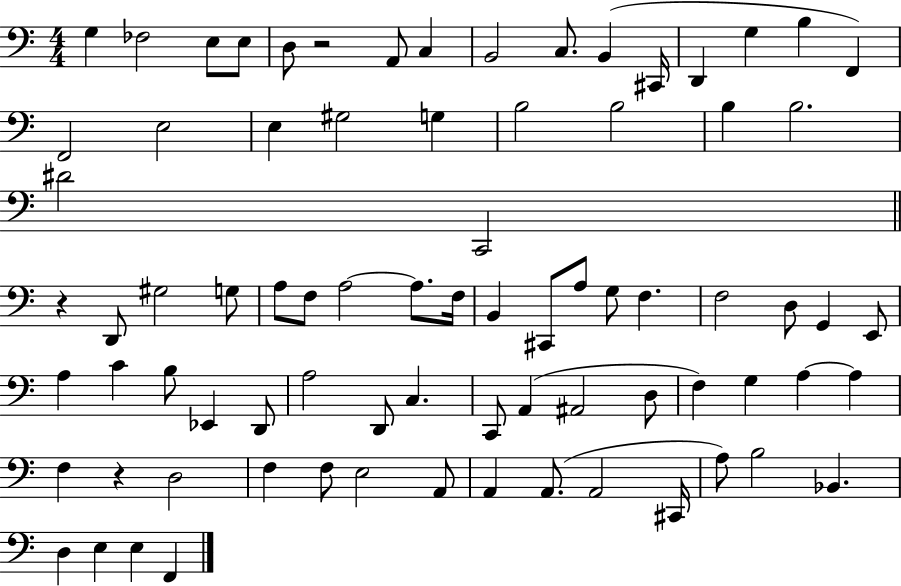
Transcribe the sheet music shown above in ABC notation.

X:1
T:
M:4/4
L:1/8
K:C clef=bass
G,2 _F,4 E, E, | D, z4 A,, C,2 | B,,4 C,3/2 (B,,2 ^C,,/2 | D,,2 G,2 B,2 F,,2) |
F,,4 E,4 | E,2 ^G,4 =G,2 | B,4 B,4 | B,2 B,6 |
^D4 C,,4 ||
K:C clef=bass
z2 D,, ^G,4 =G, | A, F, A,4- A,3/2 F,/2 | B,,2 ^C,, A, G, F,3 | F,4 D, G,,2 E,, |
A,2 C2 B, _E,,2 D,, | A,4 D,, C,3 | C,, (A,,2 ^A,,4 D, | F,2) G,2 A,2- A,2 |
F,2 z2 D,4 | F,2 F, E,4 A,, | A,,2 (A,,3/2 A,,4 ^C,,/2 | A,) B,4 _B,,3 |
D,2 E,2 E,2 F,,2 |]